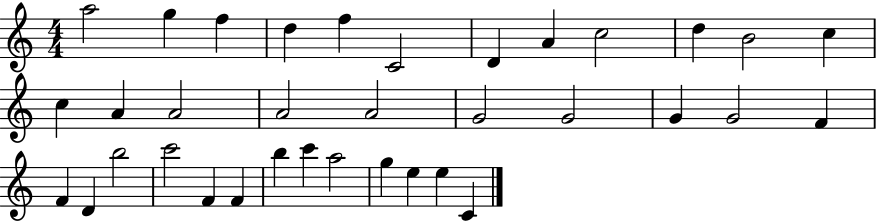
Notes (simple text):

A5/h G5/q F5/q D5/q F5/q C4/h D4/q A4/q C5/h D5/q B4/h C5/q C5/q A4/q A4/h A4/h A4/h G4/h G4/h G4/q G4/h F4/q F4/q D4/q B5/h C6/h F4/q F4/q B5/q C6/q A5/h G5/q E5/q E5/q C4/q